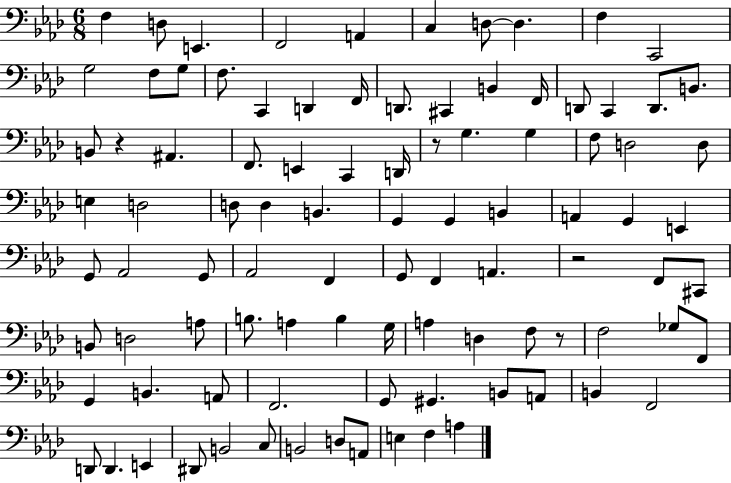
{
  \clef bass
  \numericTimeSignature
  \time 6/8
  \key aes \major
  f4 d8 e,4. | f,2 a,4 | c4 d8~ d4. | f4 c,2 | \break g2 f8 g8 | f8. c,4 d,4 f,16 | d,8. cis,4 b,4 f,16 | d,8 c,4 d,8. b,8. | \break b,8 r4 ais,4. | f,8. e,4 c,4 d,16 | r8 g4. g4 | f8 d2 d8 | \break e4 d2 | d8 d4 b,4. | g,4 g,4 b,4 | a,4 g,4 e,4 | \break g,8 aes,2 g,8 | aes,2 f,4 | g,8 f,4 a,4. | r2 f,8 cis,8 | \break b,8 d2 a8 | b8. a4 b4 g16 | a4 d4 f8 r8 | f2 ges8 f,8 | \break g,4 b,4. a,8 | f,2. | g,8 gis,4. b,8 a,8 | b,4 f,2 | \break d,8 d,4. e,4 | dis,8 b,2 c8 | b,2 d8 a,8 | e4 f4 a4 | \break \bar "|."
}